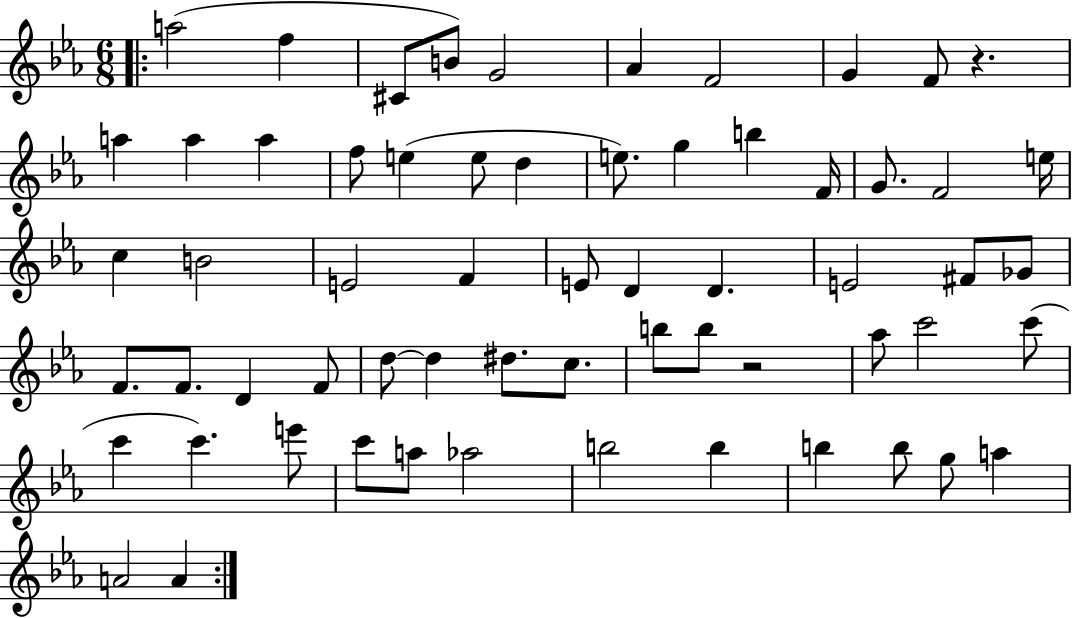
A5/h F5/q C#4/e B4/e G4/h Ab4/q F4/h G4/q F4/e R/q. A5/q A5/q A5/q F5/e E5/q E5/e D5/q E5/e. G5/q B5/q F4/s G4/e. F4/h E5/s C5/q B4/h E4/h F4/q E4/e D4/q D4/q. E4/h F#4/e Gb4/e F4/e. F4/e. D4/q F4/e D5/e D5/q D#5/e. C5/e. B5/e B5/e R/h Ab5/e C6/h C6/e C6/q C6/q. E6/e C6/e A5/e Ab5/h B5/h B5/q B5/q B5/e G5/e A5/q A4/h A4/q